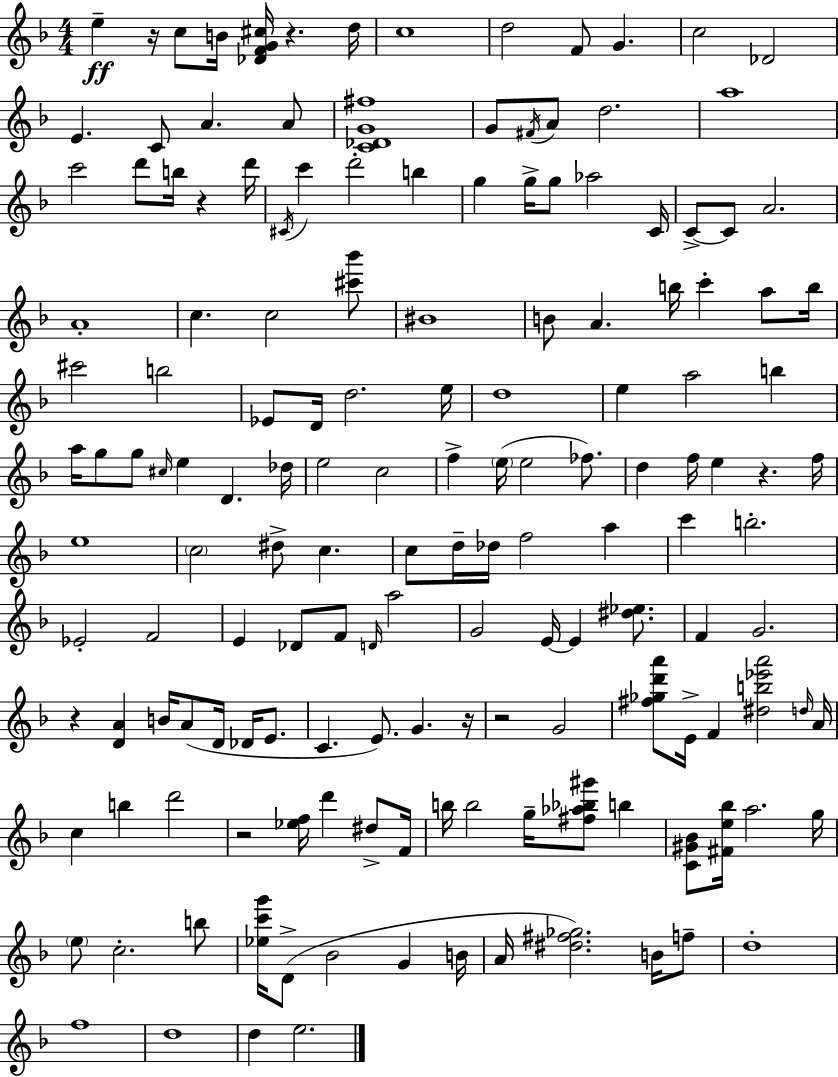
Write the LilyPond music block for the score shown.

{
  \clef treble
  \numericTimeSignature
  \time 4/4
  \key d \minor
  e''4--\ff r16 c''8 b'16 <des' f' g' cis''>16 r4. d''16 | c''1 | d''2 f'8 g'4. | c''2 des'2 | \break e'4. c'8 a'4. a'8 | <c' des' g' fis''>1 | g'8 \acciaccatura { fis'16 } a'8 d''2. | a''1 | \break c'''2 d'''8 b''16 r4 d'''16 | \acciaccatura { cis'16 } c'''4 d'''2-. b''4 | g''4 g''16-> g''8 aes''2 c'16 | c'8->~ c'8 a'2. | \break a'1-. | c''4. c''2 <cis''' bes'''>8 | bis'1 | b'8 a'4. b''16 c'''4-. a''8 b''16 | \break cis'''2 b''2 | ees'8 d'16 d''2. e''16 | d''1 | e''4 a''2 b''4 | \break a''16 g''8 g''8 \grace { cis''16 } e''4 d'4. des''16 | e''2 c''2 | f''4-> \parenthesize e''16( e''2 fes''8.) | d''4 f''16 e''4 r4. f''16 | \break e''1 | \parenthesize c''2 dis''8-> c''4. | c''8 d''16-- des''16 f''2 a''4 | c'''4 b''2.-. | \break ees'2-. f'2 | e'4 des'8 f'8 \grace { d'16 } a''2 | g'2 e'16~ e'4 <dis'' ees''>8. | f'4 g'2. | \break r4 <d' a'>4 b'16 a'8( d'16 des'16 e'8. | c'4. e'8.) g'4. r16 | r2 g'2 | <fis'' ges'' d''' a'''>8 e'16-> f'4 <dis'' b'' ees''' a'''>2 \grace { d''16 } a'16 | \break c''4 b''4 d'''2 | r2 <ees'' f''>16 d'''4 dis''8-> f'16 | b''16 b''2 g''16-- <fis'' aes'' bes'' gis'''>8 b''4 | <c' gis' bes'>8 <fis' e'' bes''>16 a''2. g''16 | \break \parenthesize e''8 c''2.-. b''8 | <ees'' c''' g'''>16 d'8->( bes'2 g'4 b'16 | a'16 <dis'' fis'' ges''>2.) b'16 f''8-- | d''1-. | \break f''1 | d''1 | d''4 e''2. | \bar "|."
}